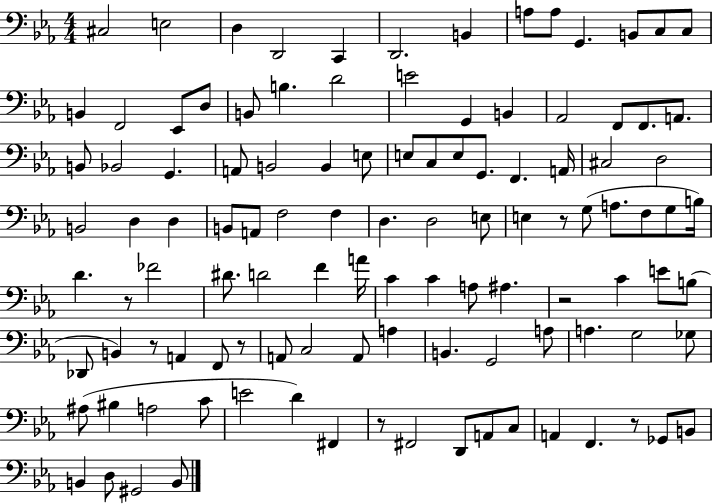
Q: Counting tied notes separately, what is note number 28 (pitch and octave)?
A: B2